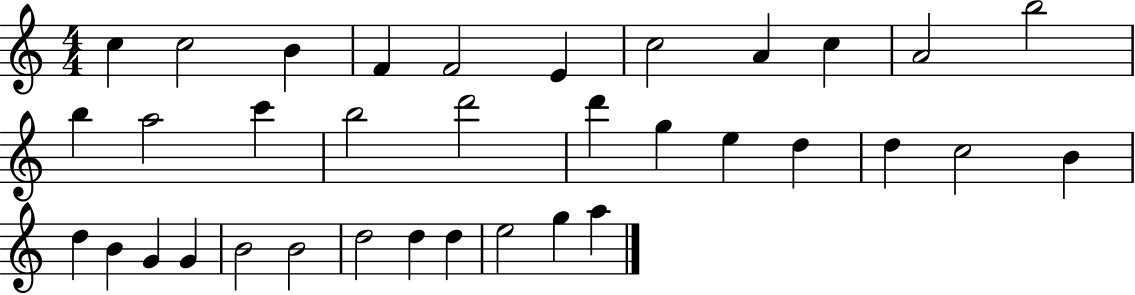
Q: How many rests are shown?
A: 0